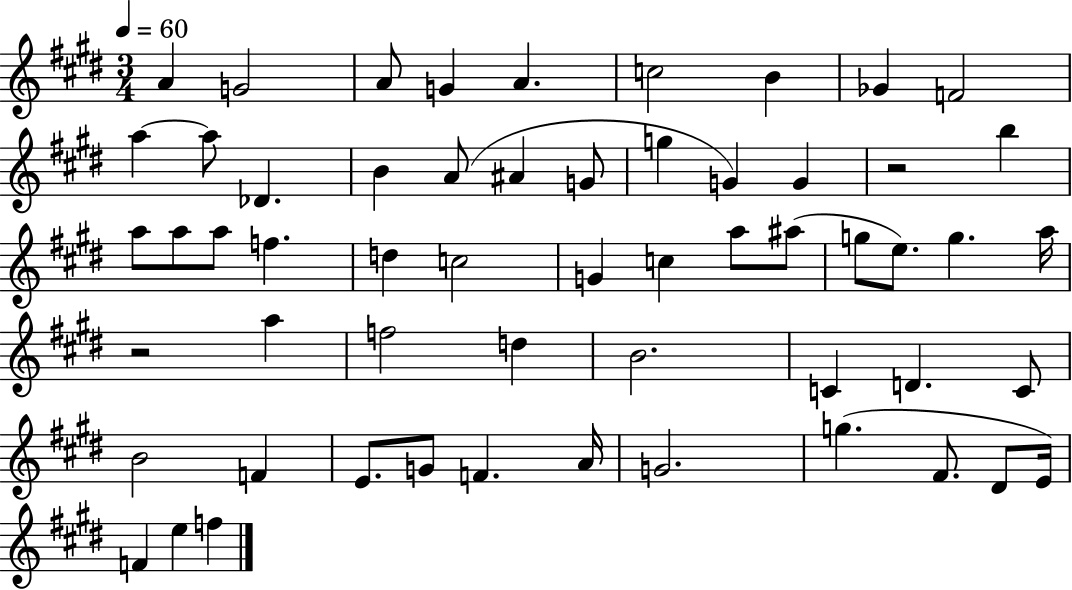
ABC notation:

X:1
T:
M:3/4
L:1/8
Q:1/4=60
K:E
A2 =G4 | A =G2 A3 | =c4 B2 | _G2 =F4 |
a2- a _D3 | B2 (A ^A2 =G | =g2 =G2) =G2 | z4 b2 |
a a a =f3 | =d2 =c4 | =G2 =c2 a (^a | =g e3/2) =g3 a/2 |
z4 a2 | =f4 =d2 | B6 | =C2 =D3 =C |
B4 =F2 | E3/2 =G =F3 A/2 | =G6 | (=g3 F3/2 D E/2) |
=F2 e2 =f2 |]